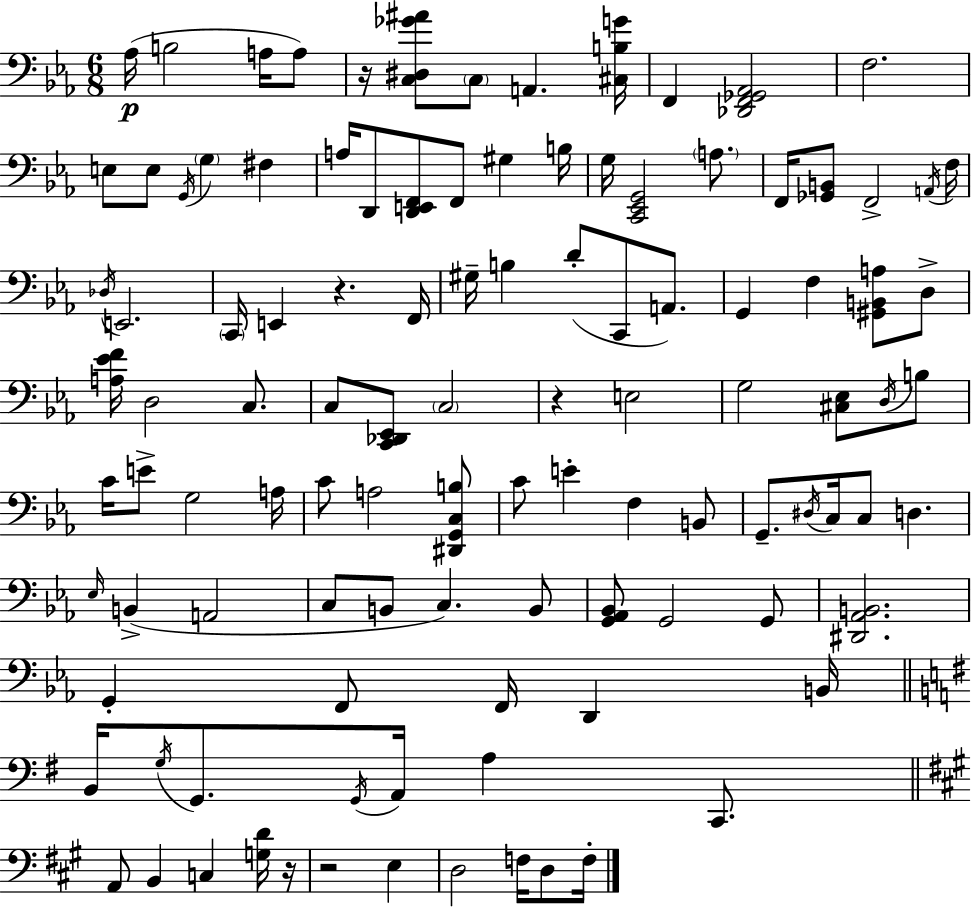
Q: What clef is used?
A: bass